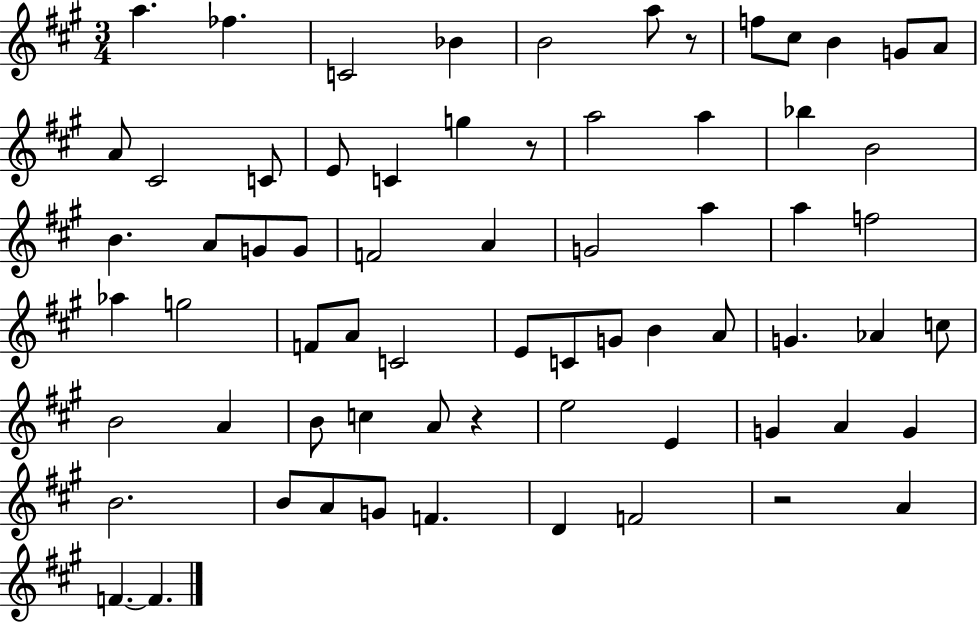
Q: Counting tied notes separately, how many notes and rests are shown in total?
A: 68